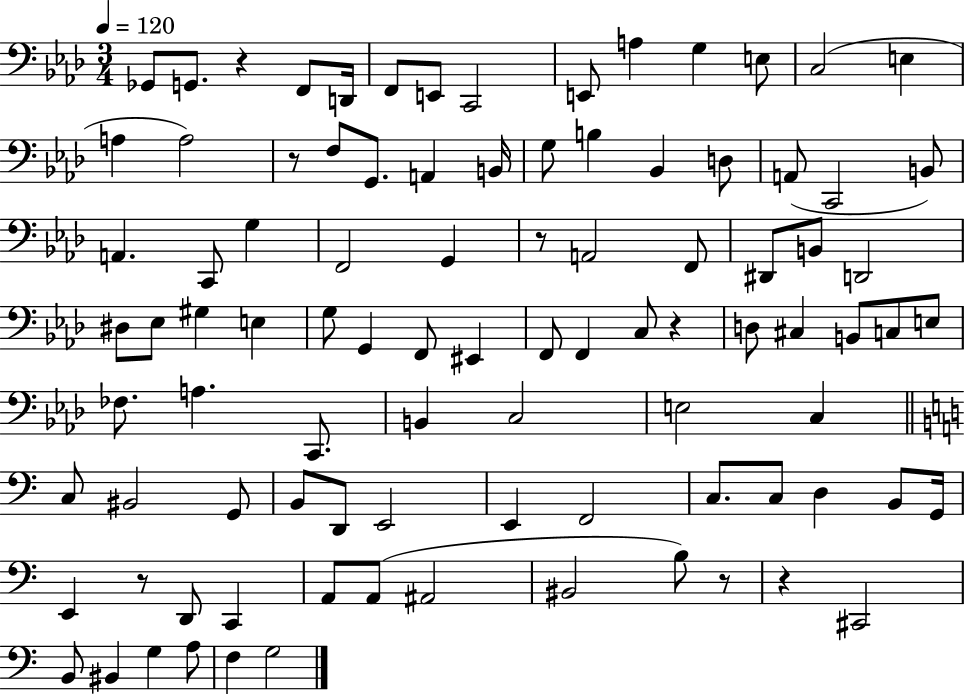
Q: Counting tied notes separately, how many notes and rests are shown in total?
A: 94